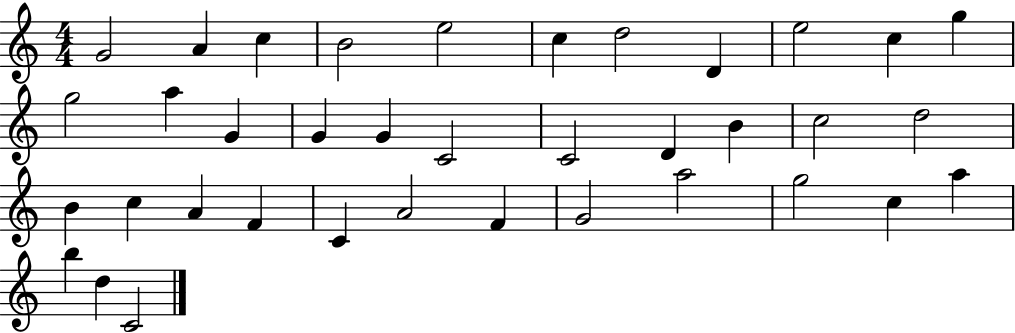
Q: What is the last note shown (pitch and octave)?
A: C4